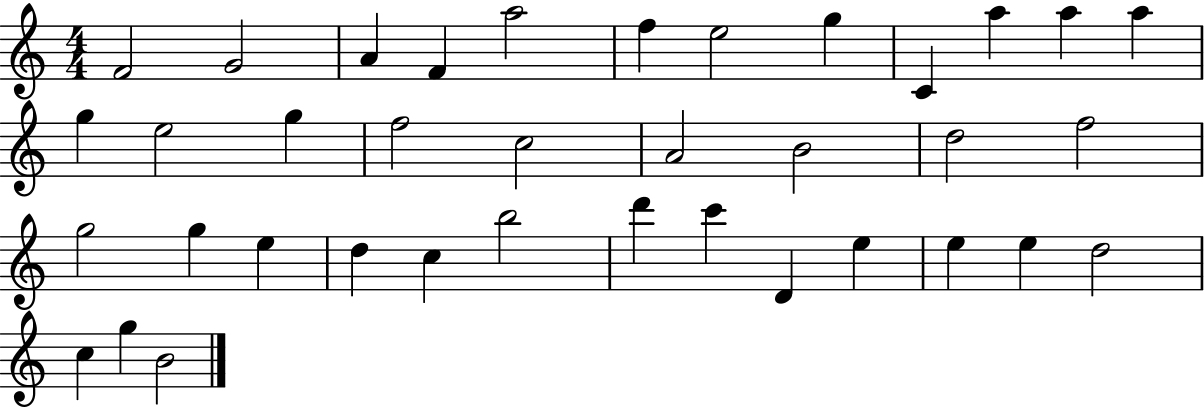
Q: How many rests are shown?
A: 0